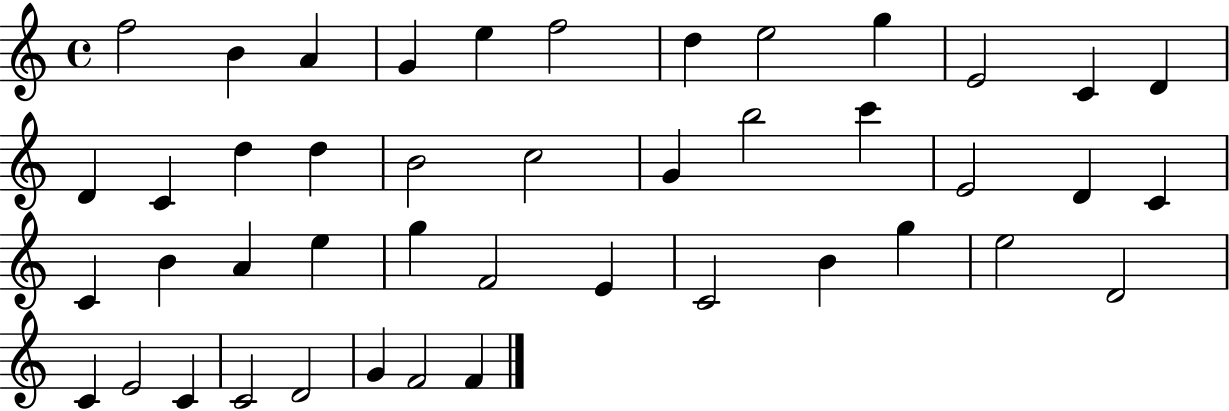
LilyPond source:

{
  \clef treble
  \time 4/4
  \defaultTimeSignature
  \key c \major
  f''2 b'4 a'4 | g'4 e''4 f''2 | d''4 e''2 g''4 | e'2 c'4 d'4 | \break d'4 c'4 d''4 d''4 | b'2 c''2 | g'4 b''2 c'''4 | e'2 d'4 c'4 | \break c'4 b'4 a'4 e''4 | g''4 f'2 e'4 | c'2 b'4 g''4 | e''2 d'2 | \break c'4 e'2 c'4 | c'2 d'2 | g'4 f'2 f'4 | \bar "|."
}